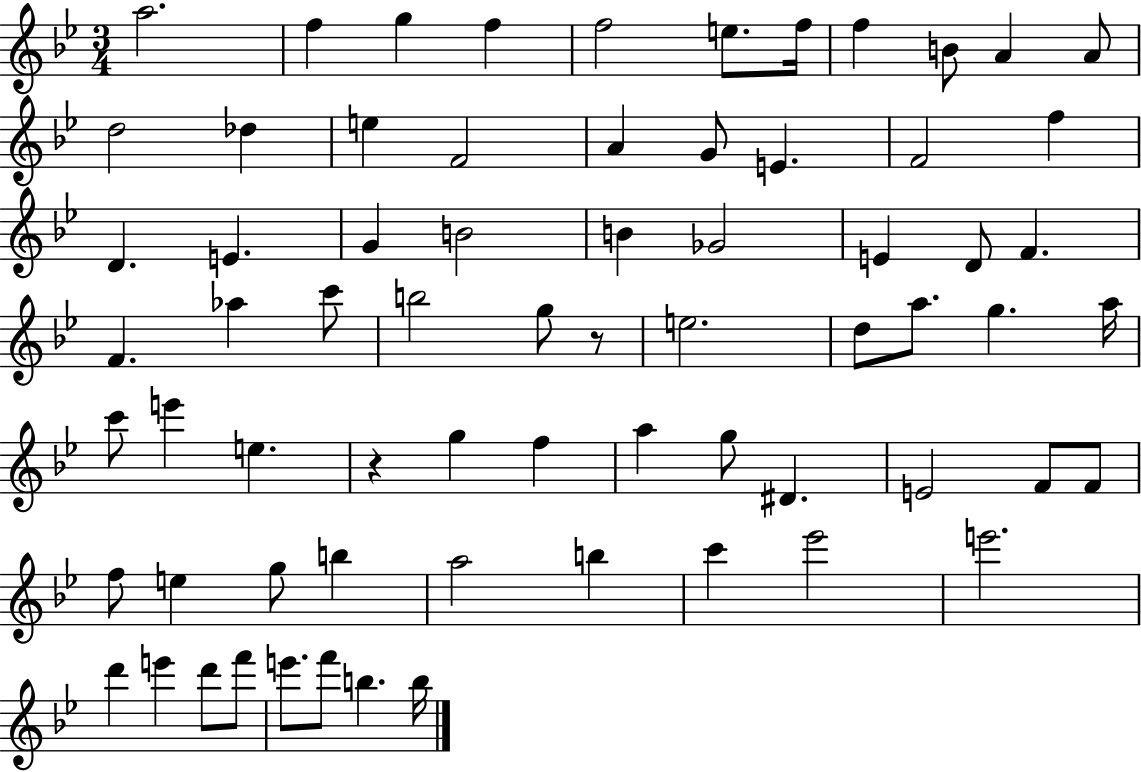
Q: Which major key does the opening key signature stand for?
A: Bb major